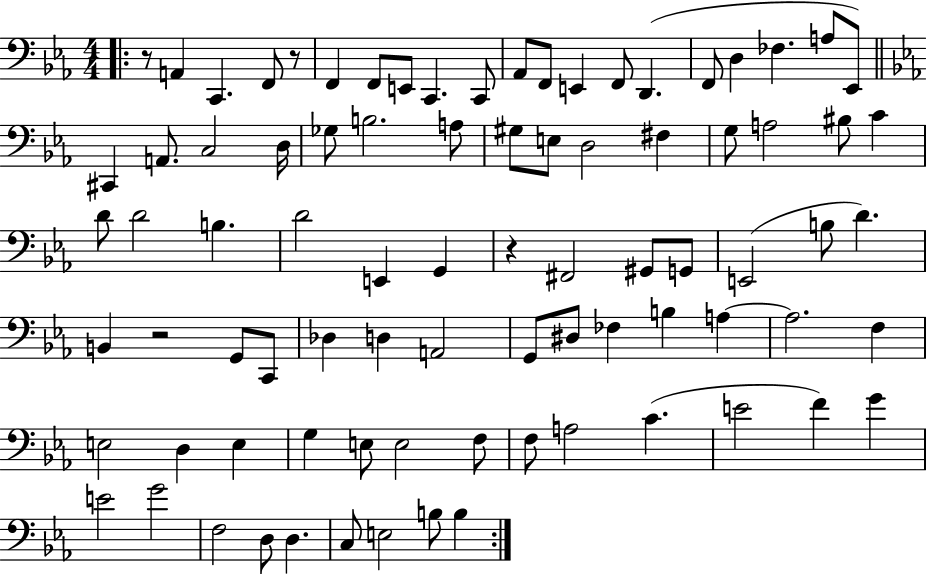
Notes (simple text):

R/e A2/q C2/q. F2/e R/e F2/q F2/e E2/e C2/q. C2/e Ab2/e F2/e E2/q F2/e D2/q. F2/e D3/q Fb3/q. A3/e Eb2/e C#2/q A2/e. C3/h D3/s Gb3/e B3/h. A3/e G#3/e E3/e D3/h F#3/q G3/e A3/h B#3/e C4/q D4/e D4/h B3/q. D4/h E2/q G2/q R/q F#2/h G#2/e G2/e E2/h B3/e D4/q. B2/q R/h G2/e C2/e Db3/q D3/q A2/h G2/e D#3/e Fb3/q B3/q A3/q A3/h. F3/q E3/h D3/q E3/q G3/q E3/e E3/h F3/e F3/e A3/h C4/q. E4/h F4/q G4/q E4/h G4/h F3/h D3/e D3/q. C3/e E3/h B3/e B3/q